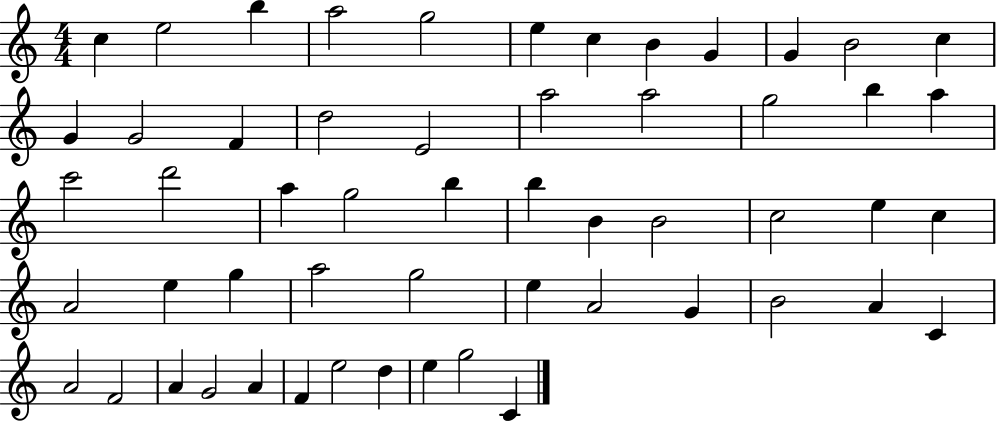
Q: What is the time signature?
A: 4/4